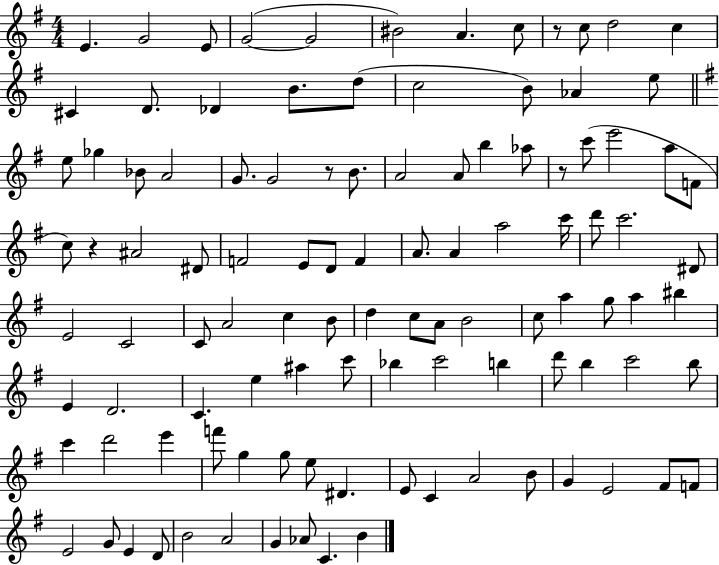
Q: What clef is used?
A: treble